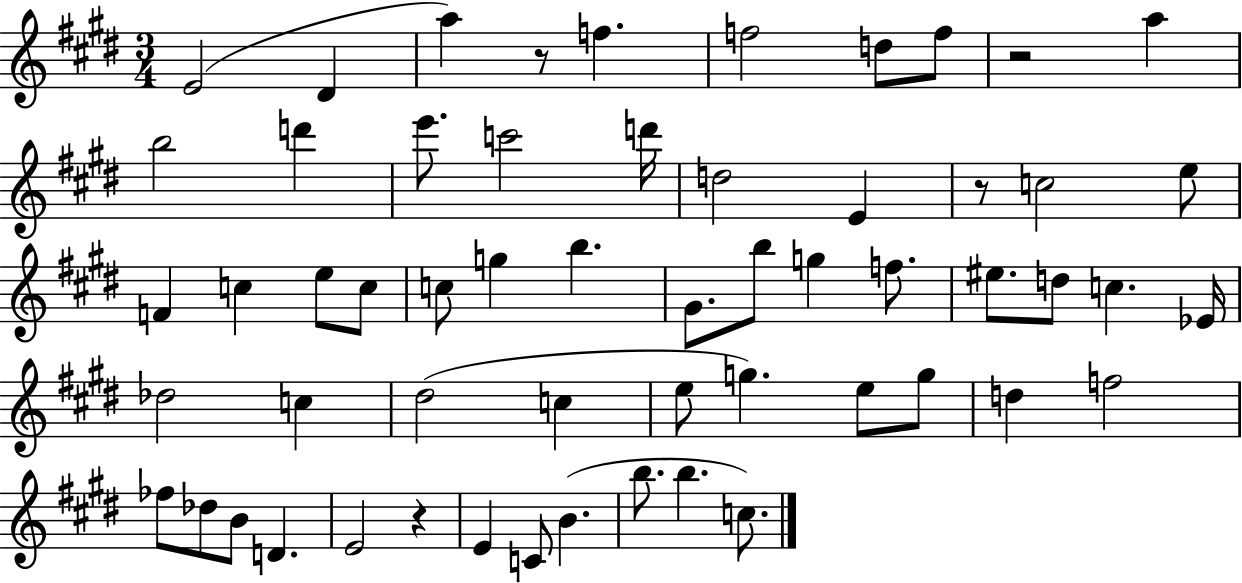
E4/h D#4/q A5/q R/e F5/q. F5/h D5/e F5/e R/h A5/q B5/h D6/q E6/e. C6/h D6/s D5/h E4/q R/e C5/h E5/e F4/q C5/q E5/e C5/e C5/e G5/q B5/q. G#4/e. B5/e G5/q F5/e. E#5/e. D5/e C5/q. Eb4/s Db5/h C5/q D#5/h C5/q E5/e G5/q. E5/e G5/e D5/q F5/h Fb5/e Db5/e B4/e D4/q. E4/h R/q E4/q C4/e B4/q. B5/e. B5/q. C5/e.